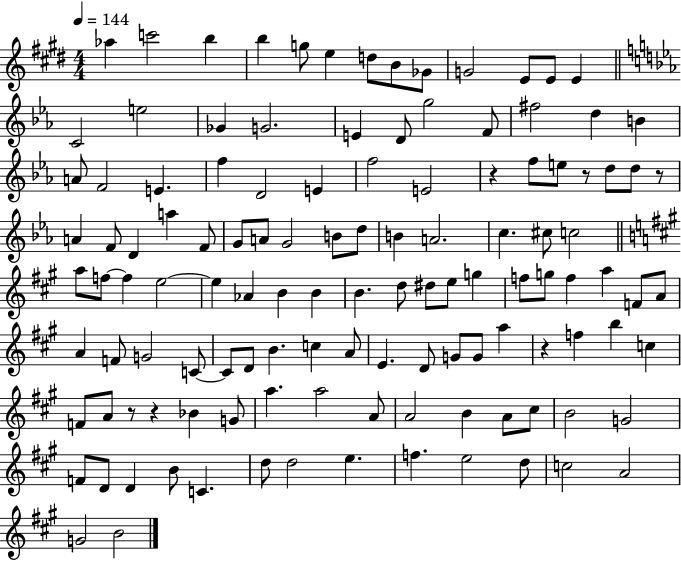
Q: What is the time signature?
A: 4/4